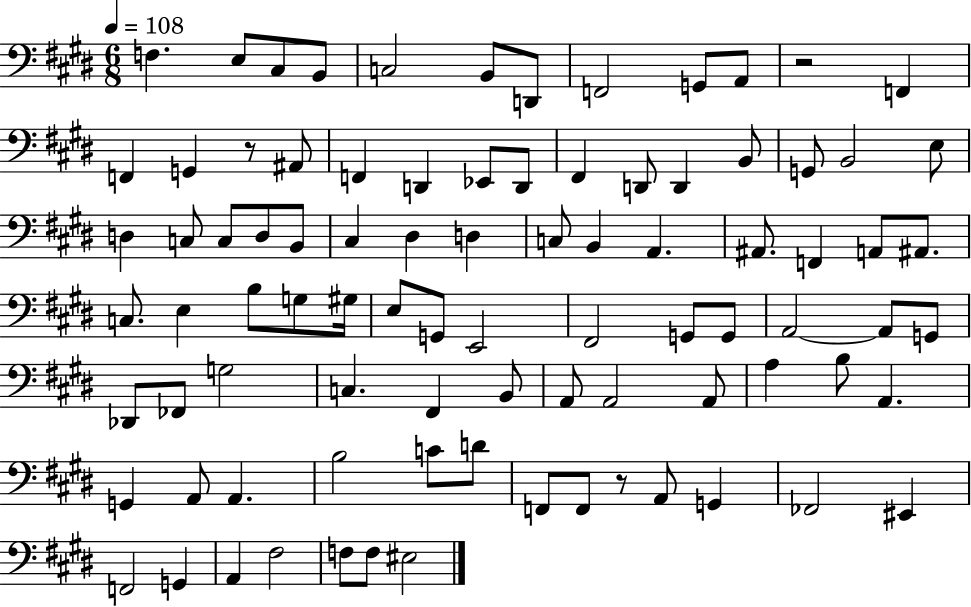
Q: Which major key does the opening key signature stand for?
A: E major